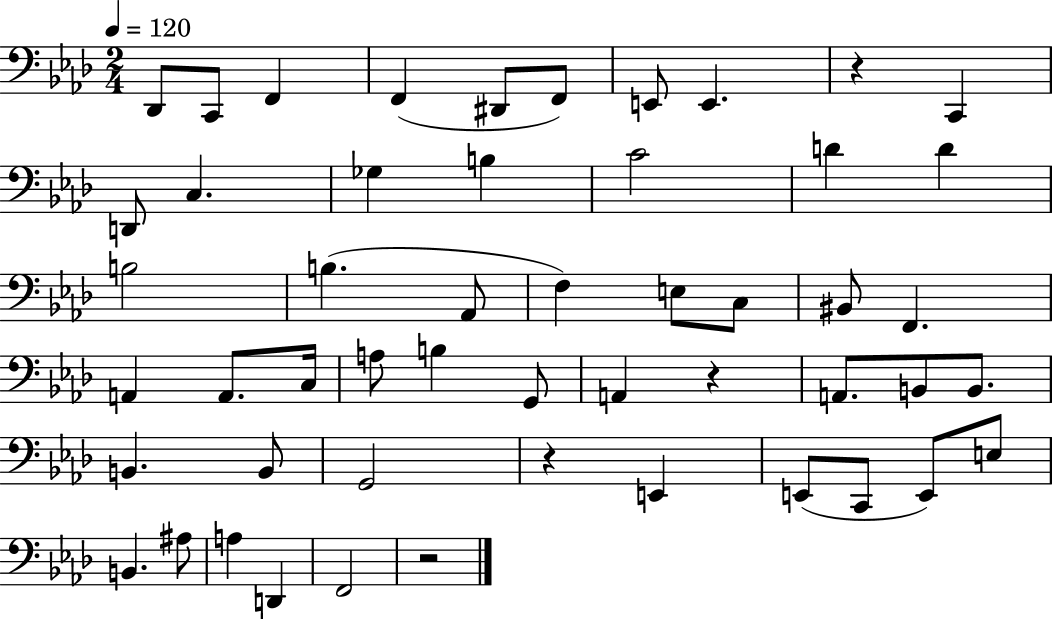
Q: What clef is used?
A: bass